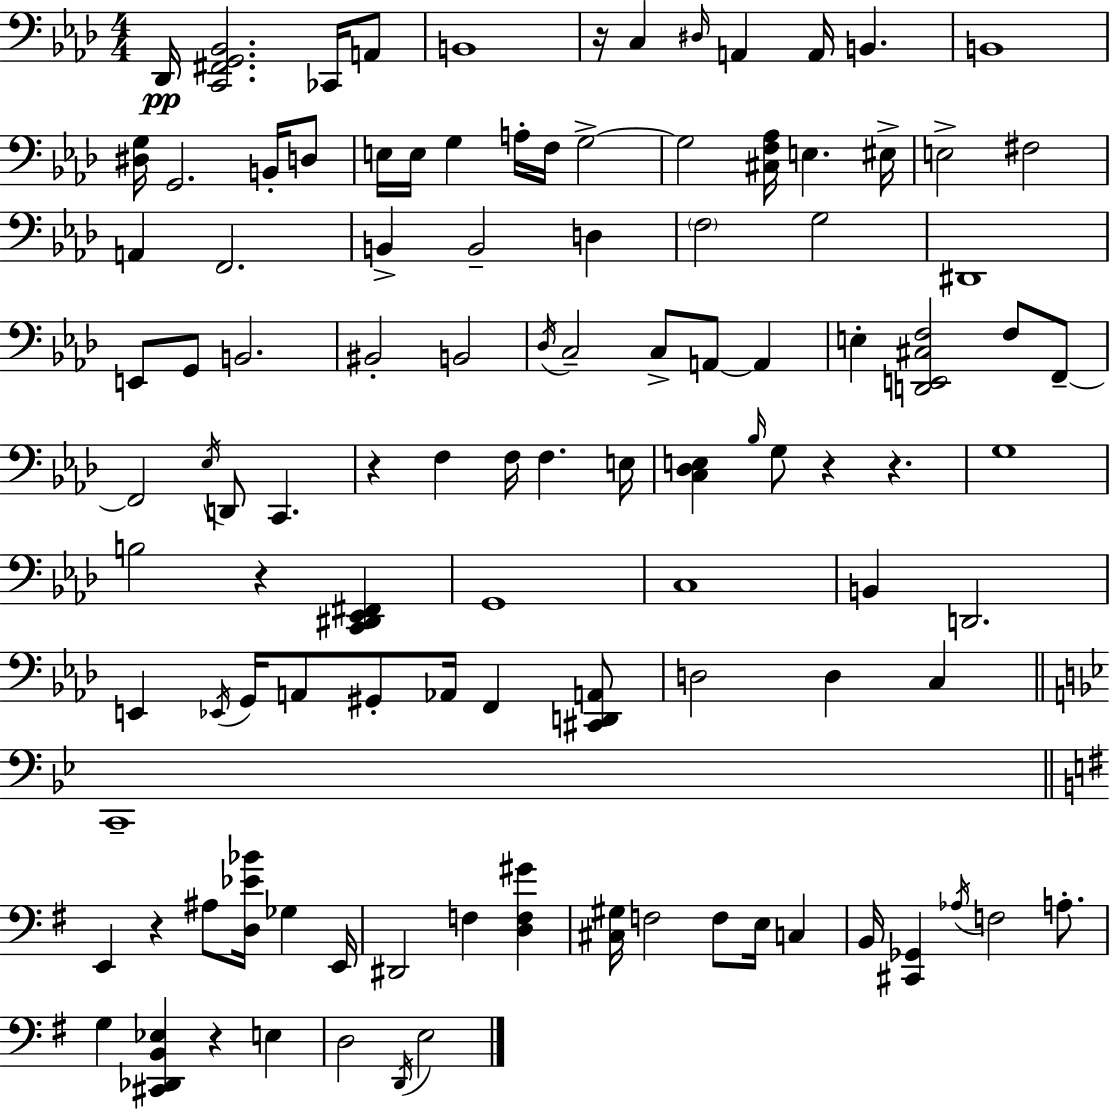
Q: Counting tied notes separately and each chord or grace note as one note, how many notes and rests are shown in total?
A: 110